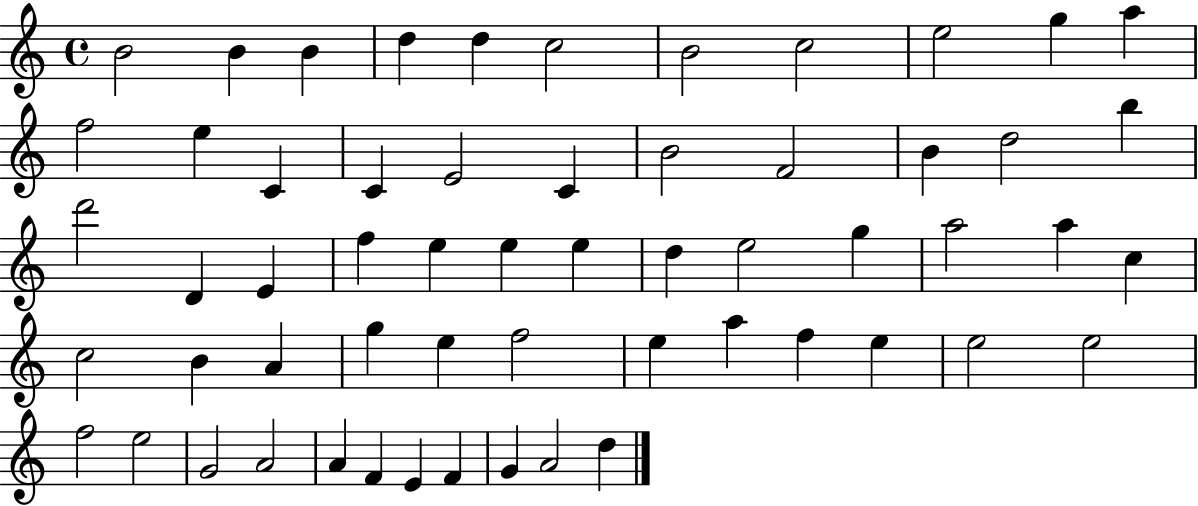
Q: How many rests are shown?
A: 0